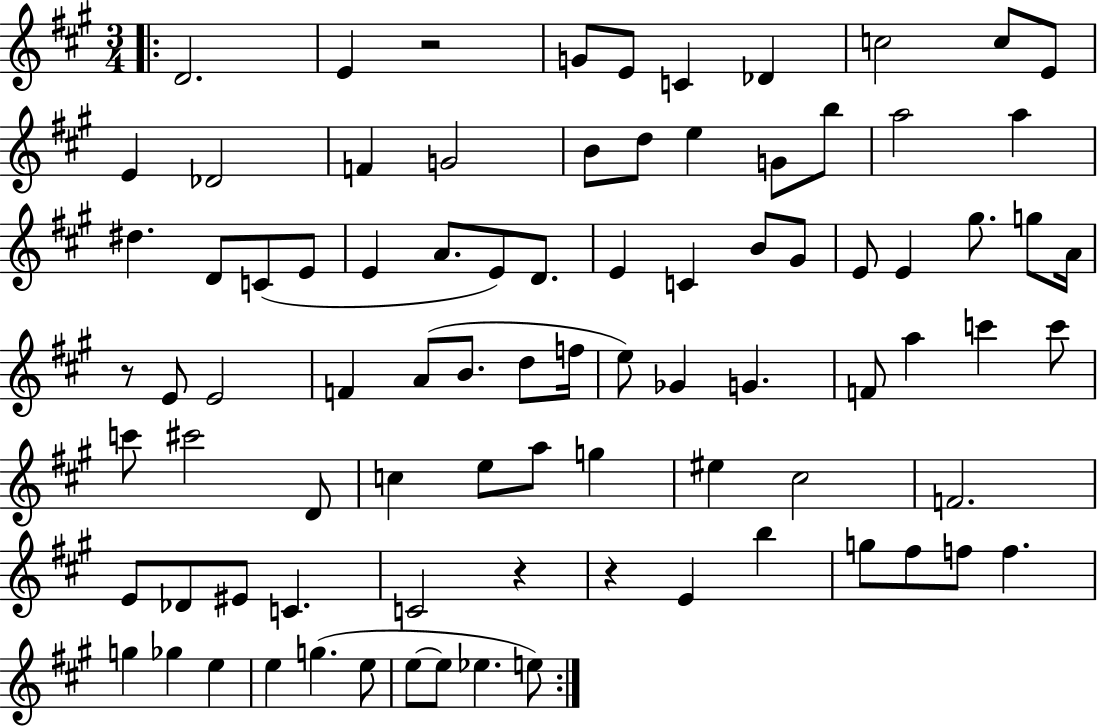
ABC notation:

X:1
T:
M:3/4
L:1/8
K:A
|: D6 | E2 z4 | =G E =C2 _D2 | =c4 =c E |
E2 _D4 | =F2 =G4 | B d e2 =G b | a4 a2 |
^d3 =D (=C E | E2 A3/2 E) D3/2 | E2 =C2 B G | E E2 g3/2 =g A/2 |
z E E4 | =F2 (A B3/2 d =f/2 | e) _G2 =G3 | =F a2 =c'2 =c' |
=c' ^c'4 D | =c2 e a =g2 | ^e2 c4 | =F6 |
E _D ^E =C3 | =C4 z2 | z2 E2 b2 | =g f =f =f3 |
=g2 _g2 e2 | e2 (=g3 e | e- e _e3 =e) :|